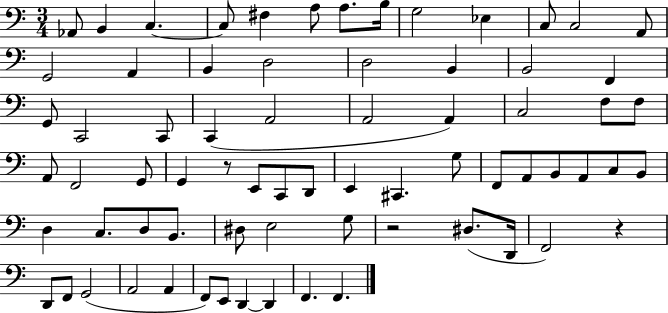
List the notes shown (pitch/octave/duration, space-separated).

Ab2/e B2/q C3/q. C3/e F#3/q A3/e A3/e. B3/s G3/h Eb3/q C3/e C3/h A2/e G2/h A2/q B2/q D3/h D3/h B2/q B2/h F2/q G2/e C2/h C2/e C2/q A2/h A2/h A2/q C3/h F3/e F3/e A2/e F2/h G2/e G2/q R/e E2/e C2/e D2/e E2/q C#2/q. G3/e F2/e A2/e B2/e A2/e C3/e B2/e D3/q C3/e. D3/e B2/e. D#3/e E3/h G3/e R/h D#3/e. D2/s F2/h R/q D2/e F2/e G2/h A2/h A2/q F2/e E2/e D2/q D2/q F2/q. F2/q.